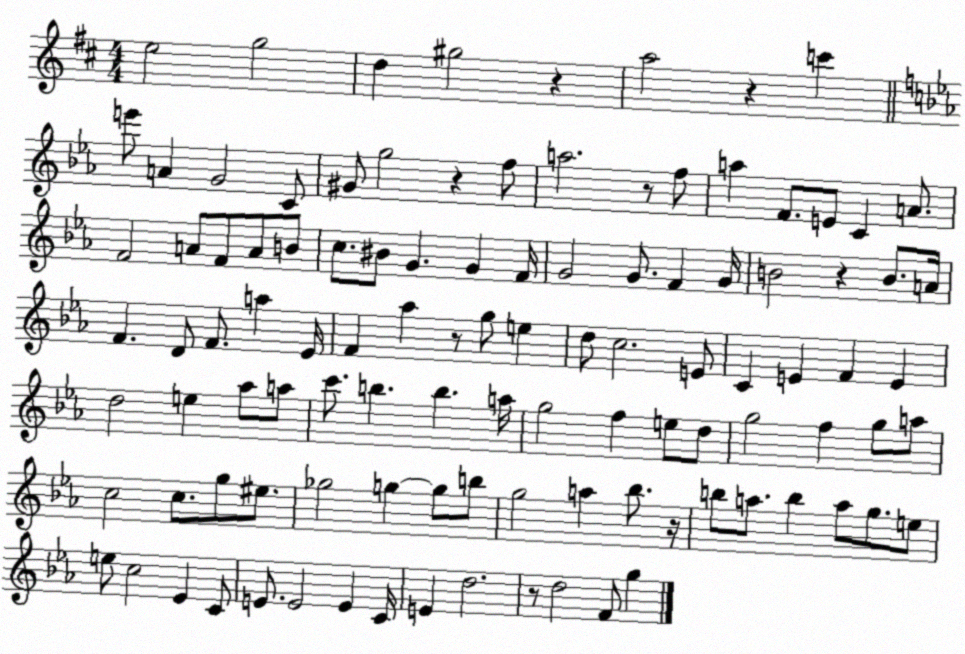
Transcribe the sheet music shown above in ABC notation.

X:1
T:
M:4/4
L:1/8
K:D
e4 g4 | d2 ^g4 z2 | a4 z2 =c'2 ||
K:Cm
=e' =A2 G4 C | ^G =g4 z2 f | =a6 z f | =a2 F3/2 =E C2 =A3/2 |
F4 =A F =A =B | c3/2 ^B G3 G2 F/2 | G4 G3/2 F2 G/2 | =B4 z2 =B3/2 =A/2 |
F3 D F3/2 =a2 E/2 | F2 a2 z g =e2 | d c6 =E | C2 =E2 F2 =E2 |
d4 =e2 a =a | c'3/2 =b3 =b3 =a/2 | g4 f2 =e d | g4 f2 g =a |
c4 c3/2 g ^e3/2 | _g4 =g2- =g =b | g4 =a2 b3/2 z/2 | =b =a3/2 =b2 =a g3/2 =e |
=e c4 _E2 C | =E3/2 =E4 =E2 C/2 | =E2 d6 | z d4 F g2 |]